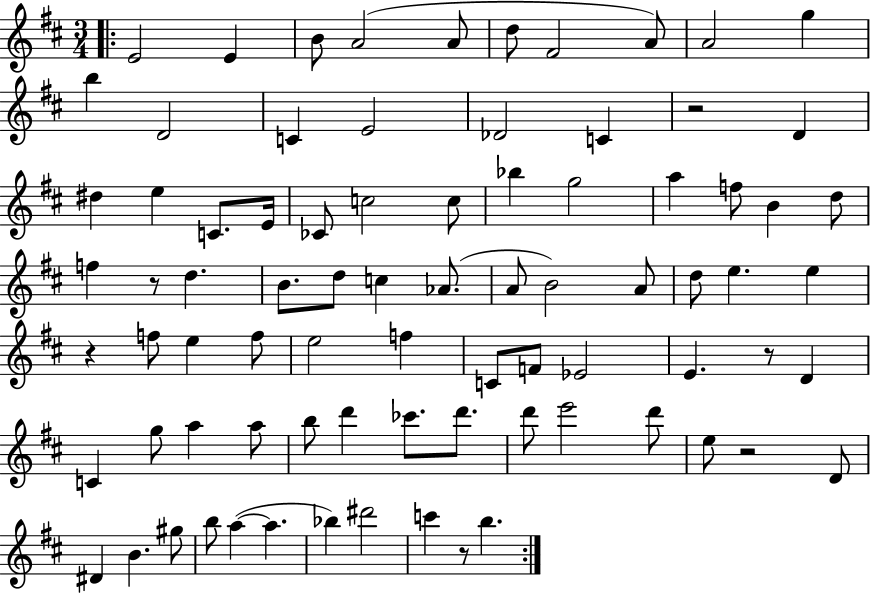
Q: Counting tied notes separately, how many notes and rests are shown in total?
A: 81